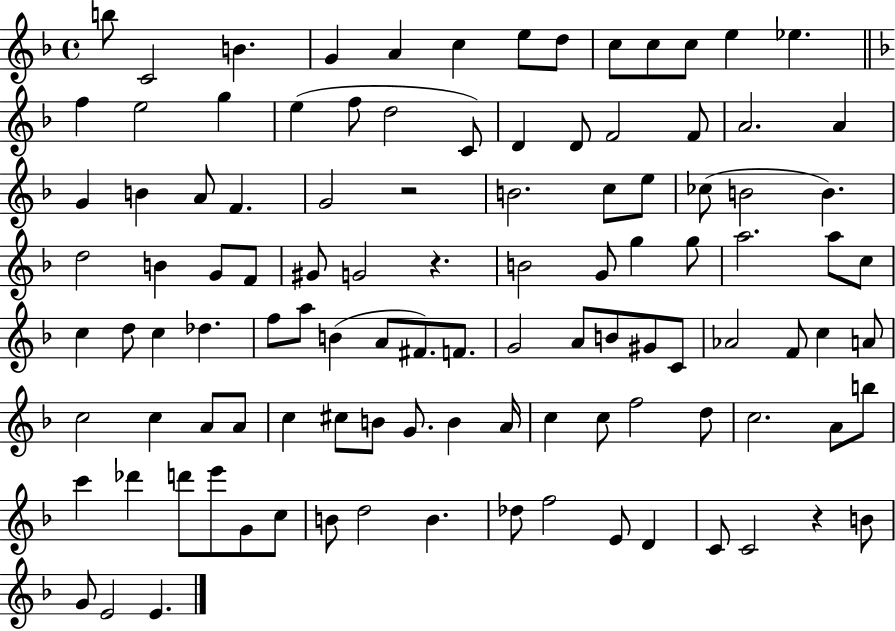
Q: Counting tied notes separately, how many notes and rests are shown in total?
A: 108